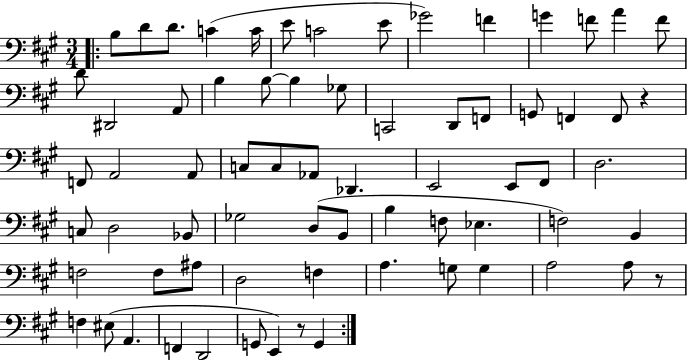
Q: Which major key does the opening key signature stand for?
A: A major